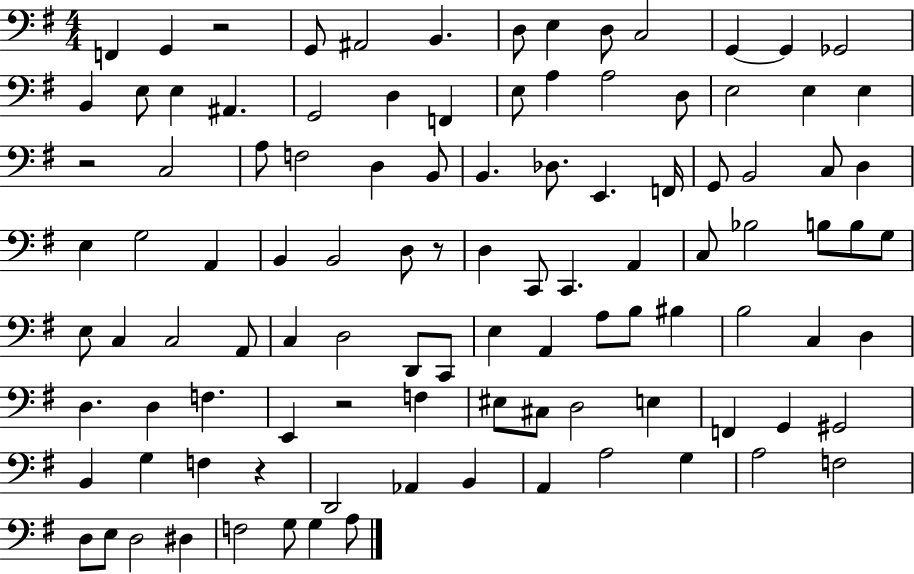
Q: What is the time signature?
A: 4/4